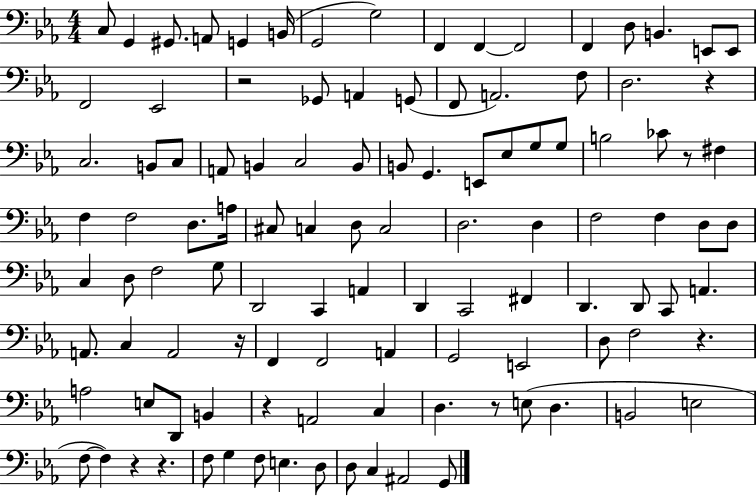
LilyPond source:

{
  \clef bass
  \numericTimeSignature
  \time 4/4
  \key ees \major
  c8 g,4 gis,8. a,8 g,4 b,16( | g,2 g2) | f,4 f,4~ f,2 | f,4 d8 b,4. e,8 e,8 | \break f,2 ees,2 | r2 ges,8 a,4 g,8( | f,8 a,2.) f8 | d2. r4 | \break c2. b,8 c8 | a,8 b,4 c2 b,8 | b,8 g,4. e,8 ees8 g8 g8 | b2 ces'8 r8 fis4 | \break f4 f2 d8. a16 | cis8 c4 d8 c2 | d2. d4 | f2 f4 d8 d8 | \break c4 d8 f2 g8 | d,2 c,4 a,4 | d,4 c,2 fis,4 | d,4. d,8 c,8 a,4. | \break a,8. c4 a,2 r16 | f,4 f,2 a,4 | g,2 e,2 | d8 f2 r4. | \break a2 e8 d,8 b,4 | r4 a,2 c4 | d4. r8 e8( d4. | b,2 e2 | \break f8~ f4) r4 r4. | f8 g4 f8 e4. d8 | d8 c4 ais,2 g,8 | \bar "|."
}